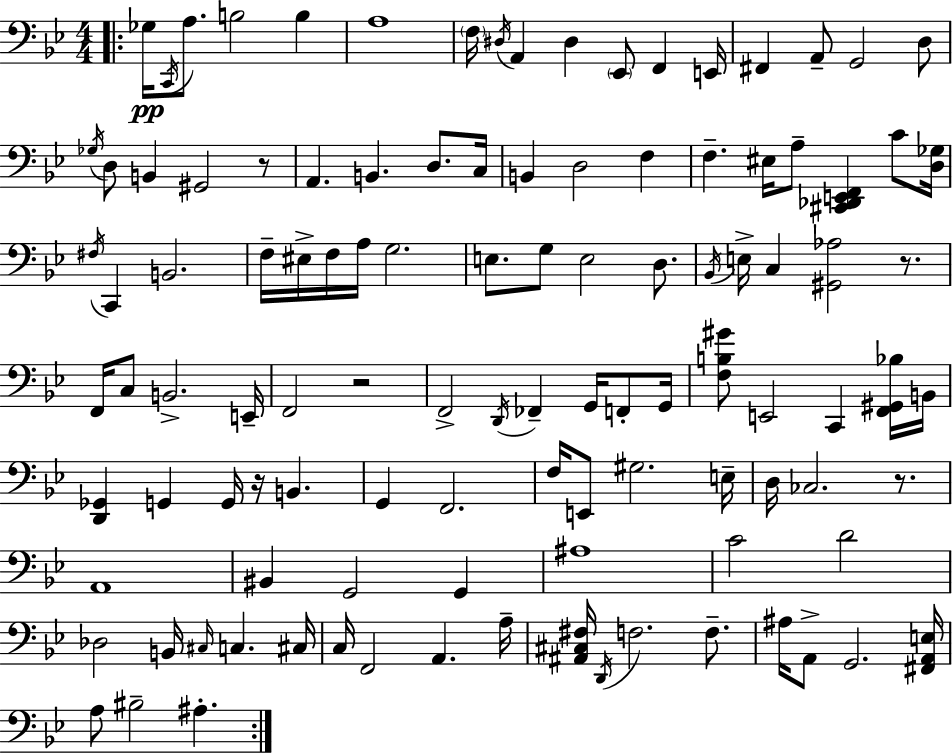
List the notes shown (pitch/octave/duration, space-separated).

Gb3/s {C2/s} A3/e. B3/h B3/q A3/w F3/s {D#3/s} A2/q D#3/q Eb2/e F2/q E2/s F#2/q A2/e G2/h D3/e {Gb3/s} D3/e B2/q G#2/h R/e A2/q. B2/q. D3/e. C3/s B2/q D3/h F3/q F3/q. E#3/s A3/e [C#2,Db2,E2,F2]/q C4/e [D3,Gb3]/s {F#3/s} C2/q B2/h. F3/s E#3/s F3/s A3/s G3/h. E3/e. G3/e E3/h D3/e. {Bb2/s} E3/s C3/q [G#2,Ab3]/h R/e. F2/s C3/e B2/h. E2/s F2/h R/h F2/h {D2/s} Fb2/q G2/s F2/e G2/s [F3,B3,G#4]/e E2/h C2/q [F2,G#2,Bb3]/s B2/s [D2,Gb2]/q G2/q G2/s R/s B2/q. G2/q F2/h. F3/s E2/e G#3/h. E3/s D3/s Cb3/h. R/e. A2/w B#2/q G2/h G2/q A#3/w C4/h D4/h Db3/h B2/s {C#3/s} C3/q. C#3/s C3/s F2/h A2/q. A3/s [A#2,C#3,F#3]/s {D2/s} F3/h. F3/e. A#3/s A2/e G2/h. [F#2,A2,E3]/s A3/e B#3/h A#3/q.